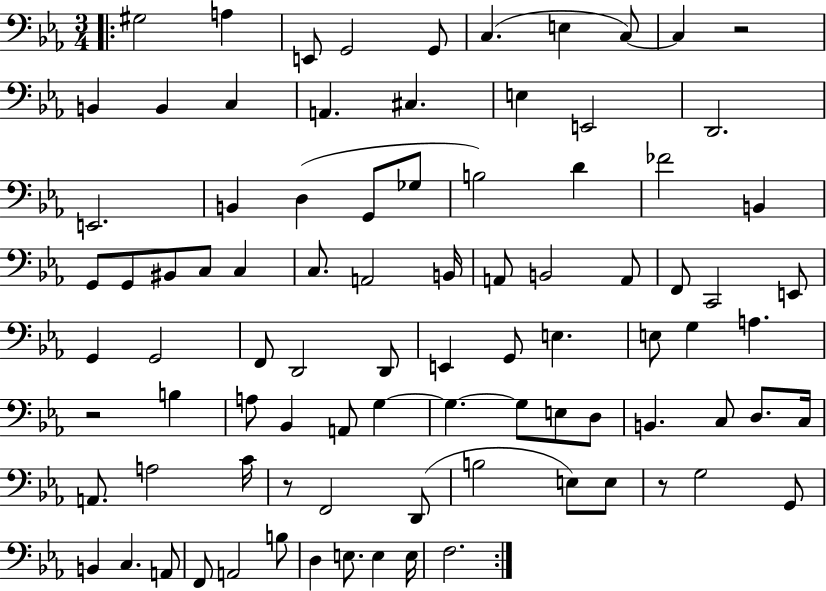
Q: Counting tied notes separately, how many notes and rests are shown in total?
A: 89